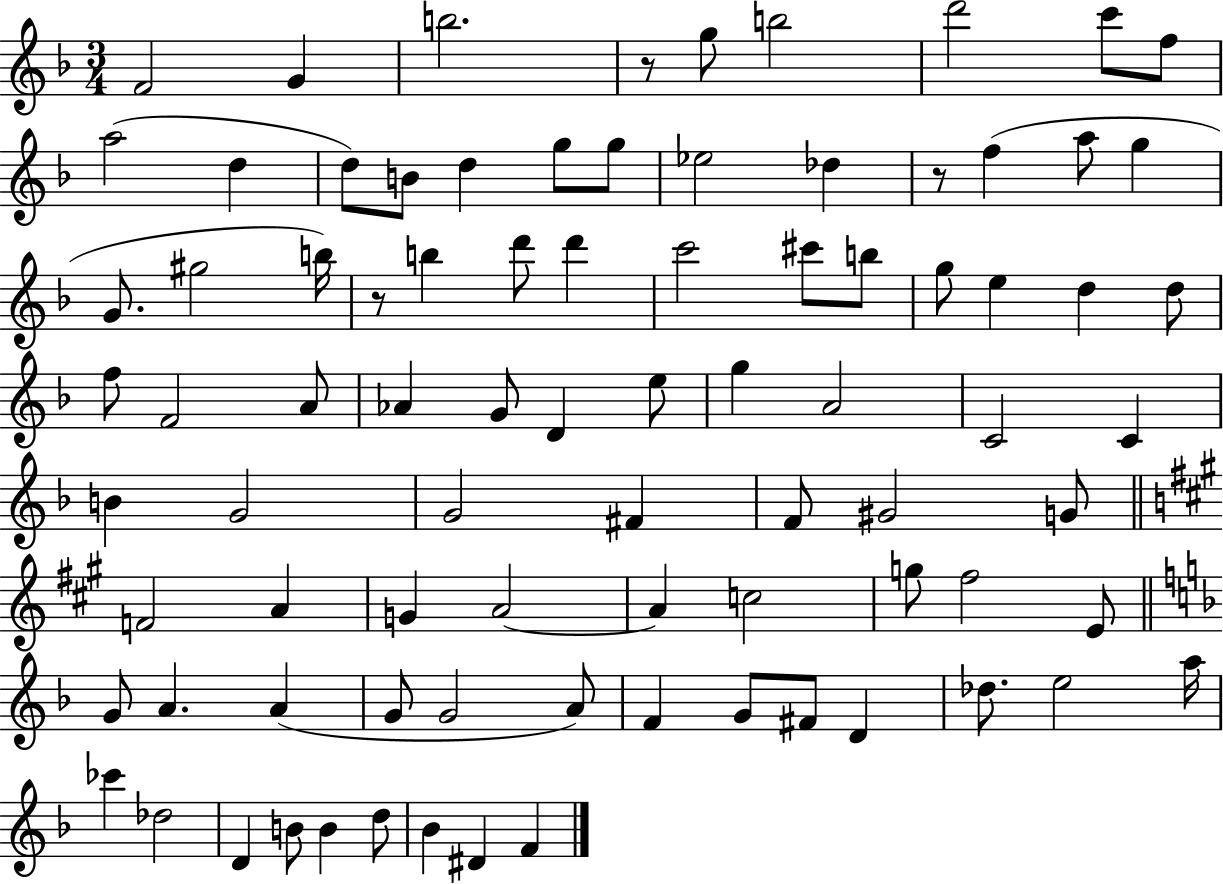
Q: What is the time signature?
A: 3/4